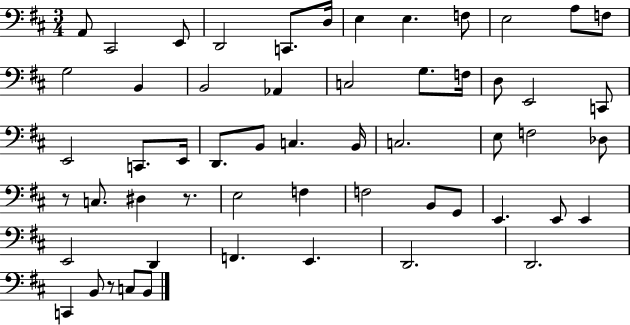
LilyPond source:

{
  \clef bass
  \numericTimeSignature
  \time 3/4
  \key d \major
  a,8 cis,2 e,8 | d,2 c,8. d16 | e4 e4. f8 | e2 a8 f8 | \break g2 b,4 | b,2 aes,4 | c2 g8. f16 | d8 e,2 c,8 | \break e,2 c,8. e,16 | d,8. b,8 c4. b,16 | c2. | e8 f2 des8 | \break r8 c8. dis4 r8. | e2 f4 | f2 b,8 g,8 | e,4. e,8 e,4 | \break e,2 d,4 | f,4. e,4. | d,2. | d,2. | \break c,4 b,8 r8 c8 b,8 | \bar "|."
}